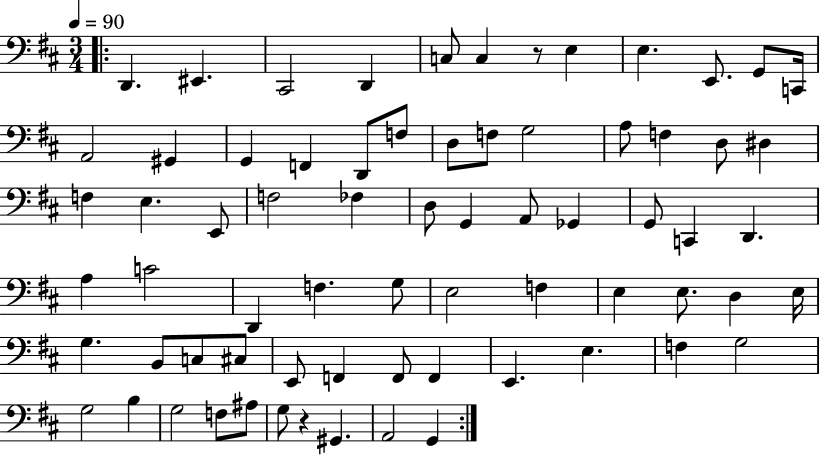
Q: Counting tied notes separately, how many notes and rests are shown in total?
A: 70